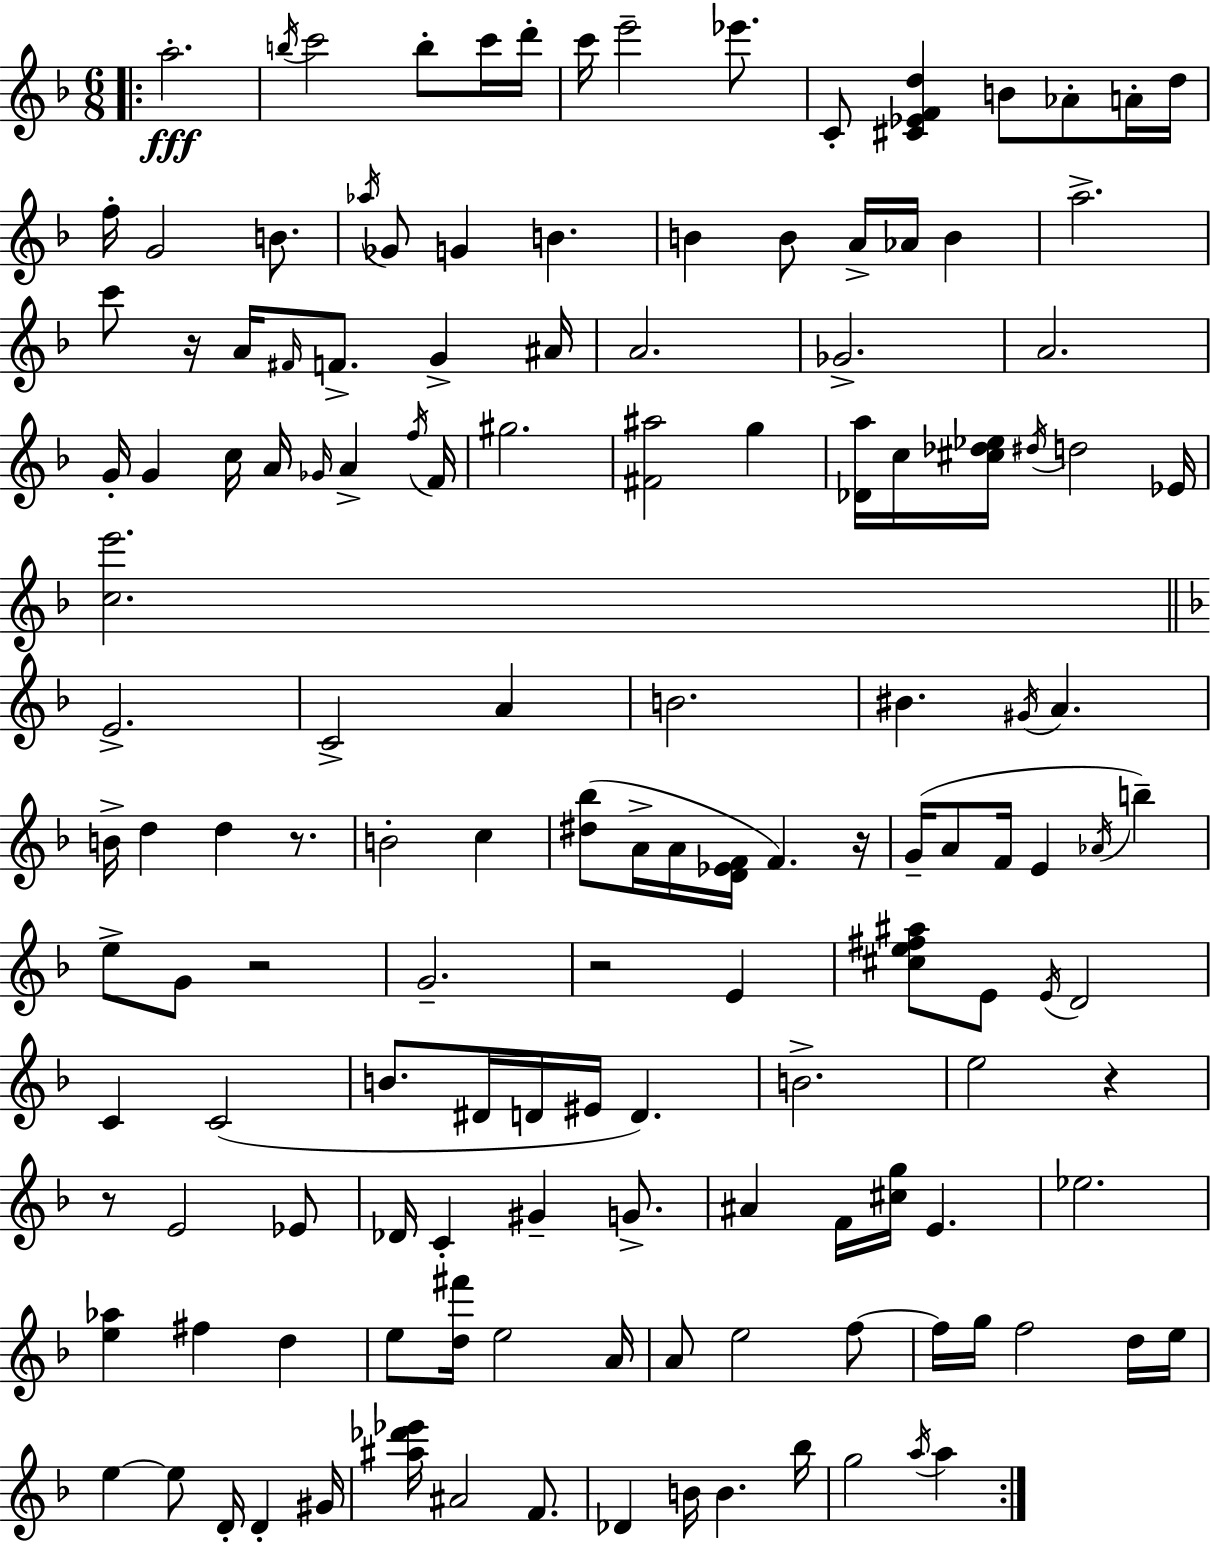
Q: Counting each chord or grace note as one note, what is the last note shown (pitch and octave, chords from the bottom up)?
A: A5